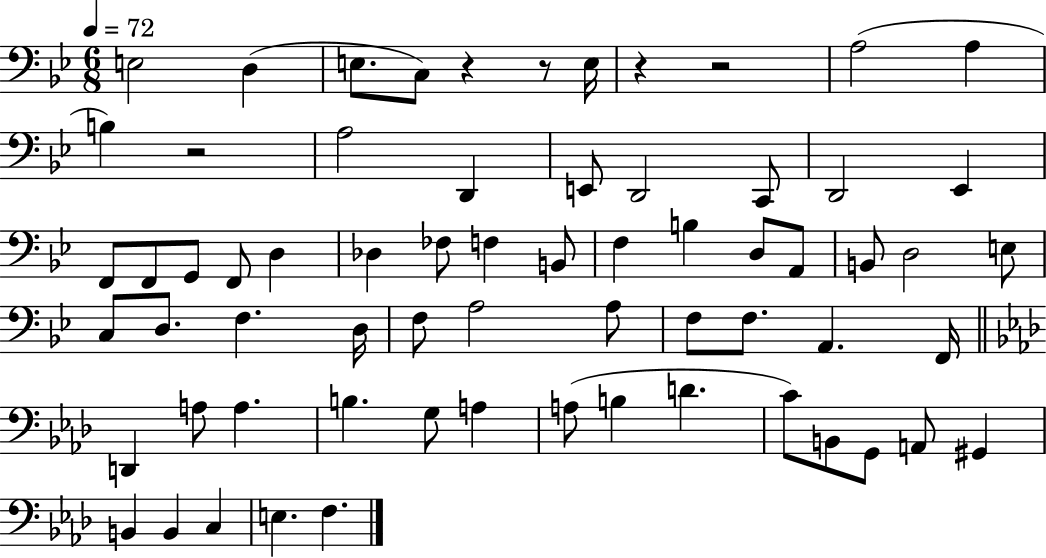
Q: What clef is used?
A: bass